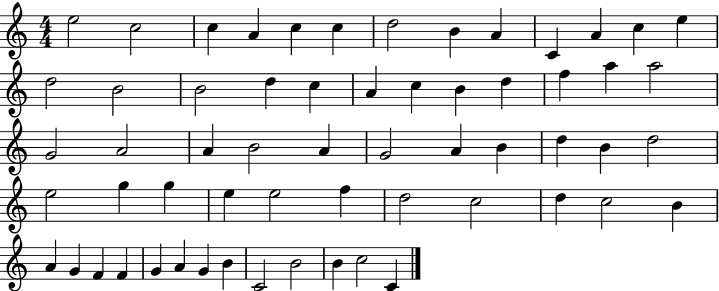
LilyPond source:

{
  \clef treble
  \numericTimeSignature
  \time 4/4
  \key c \major
  e''2 c''2 | c''4 a'4 c''4 c''4 | d''2 b'4 a'4 | c'4 a'4 c''4 e''4 | \break d''2 b'2 | b'2 d''4 c''4 | a'4 c''4 b'4 d''4 | f''4 a''4 a''2 | \break g'2 a'2 | a'4 b'2 a'4 | g'2 a'4 b'4 | d''4 b'4 d''2 | \break e''2 g''4 g''4 | e''4 e''2 f''4 | d''2 c''2 | d''4 c''2 b'4 | \break a'4 g'4 f'4 f'4 | g'4 a'4 g'4 b'4 | c'2 b'2 | b'4 c''2 c'4 | \break \bar "|."
}